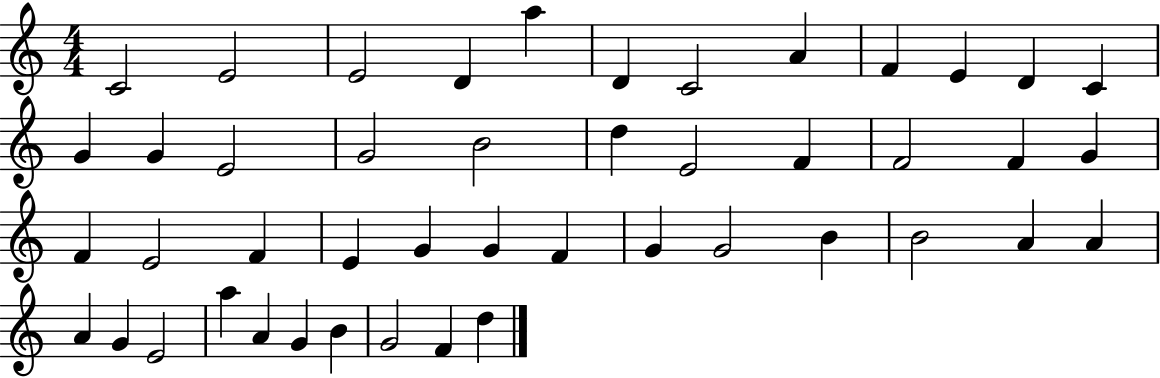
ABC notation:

X:1
T:
M:4/4
L:1/8
K:C
C4 E4 | E4 D2 a2 | D2 C4 A2 | F2 E2 D2 C2 |
G2 G2 E4 | G4 B4 | d2 E4 F2 | F4 F2 G2 |
F2 E4 F2 | E2 G2 G2 F2 | G2 G4 B2 | B4 A2 A2 |
A2 G2 E4 | a2 A2 G2 B2 | G4 F2 d2 |]